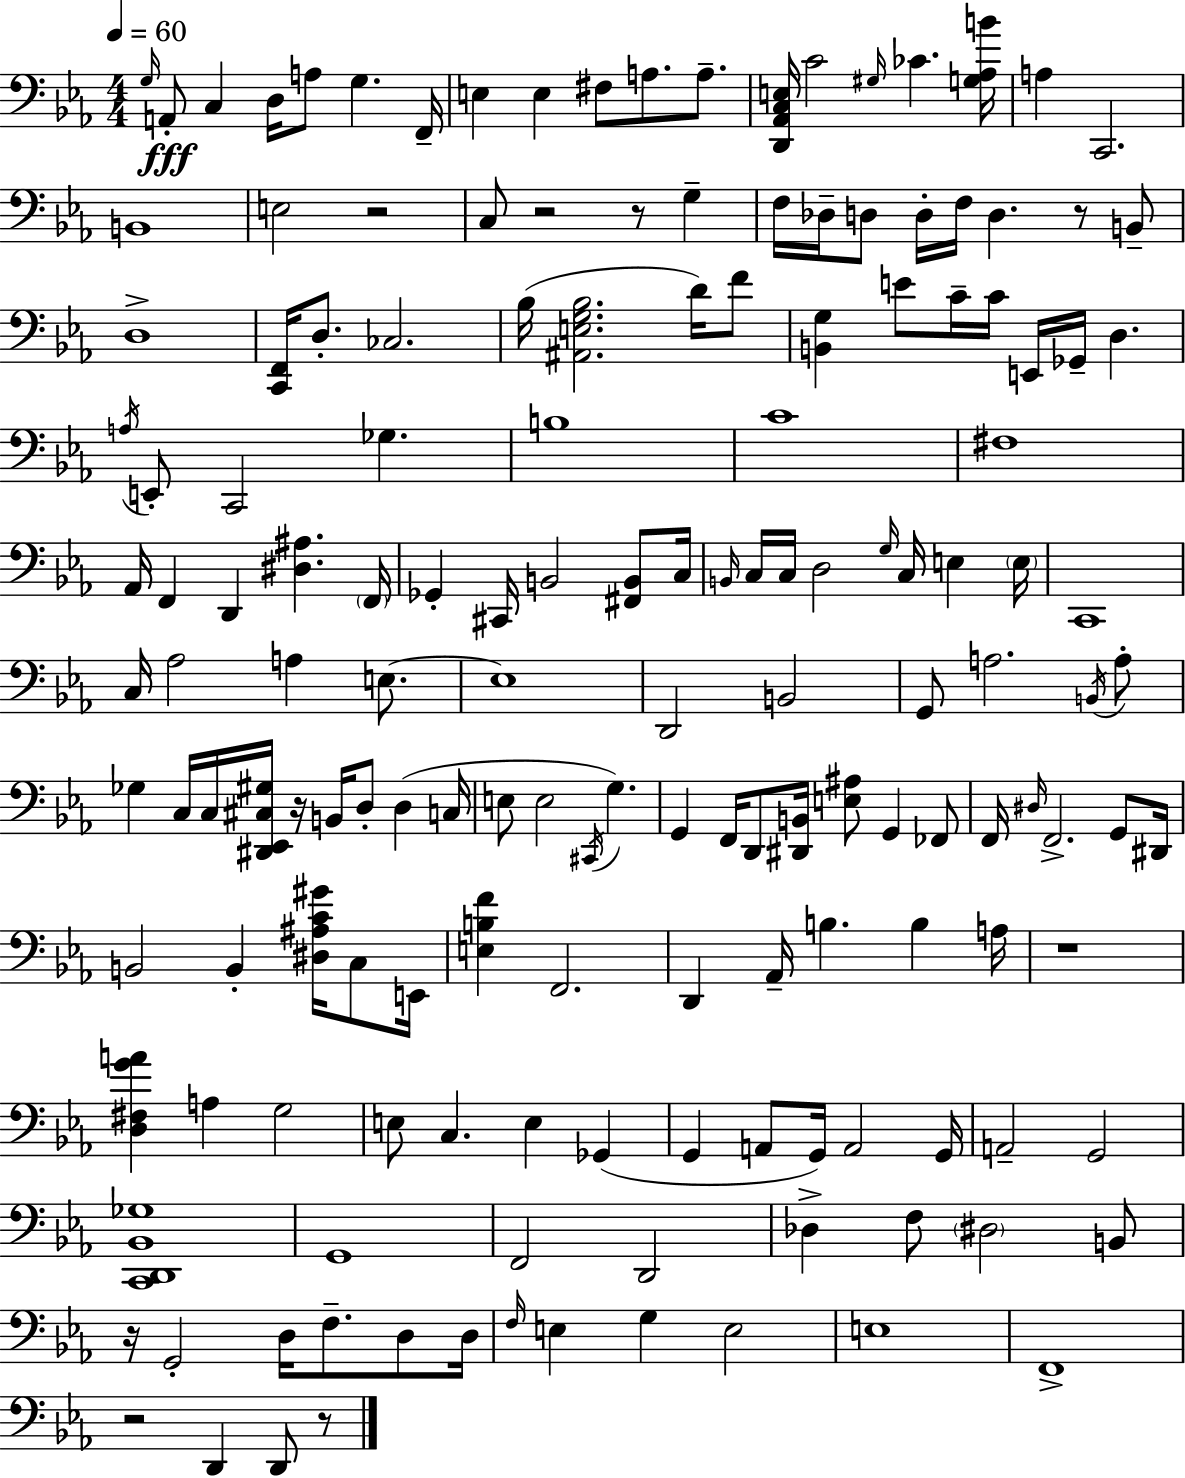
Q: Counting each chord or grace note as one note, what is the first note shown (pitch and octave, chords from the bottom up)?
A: G3